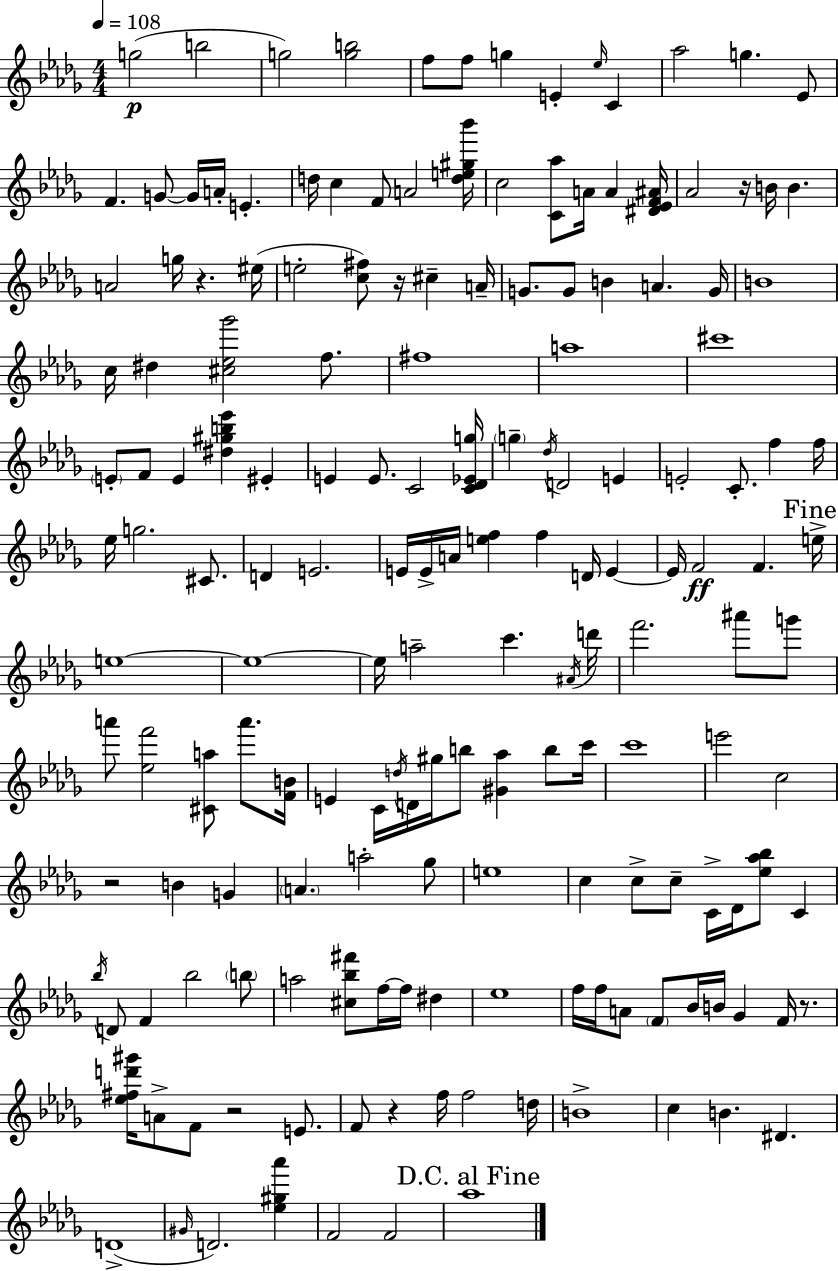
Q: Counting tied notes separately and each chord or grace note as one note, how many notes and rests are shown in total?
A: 169